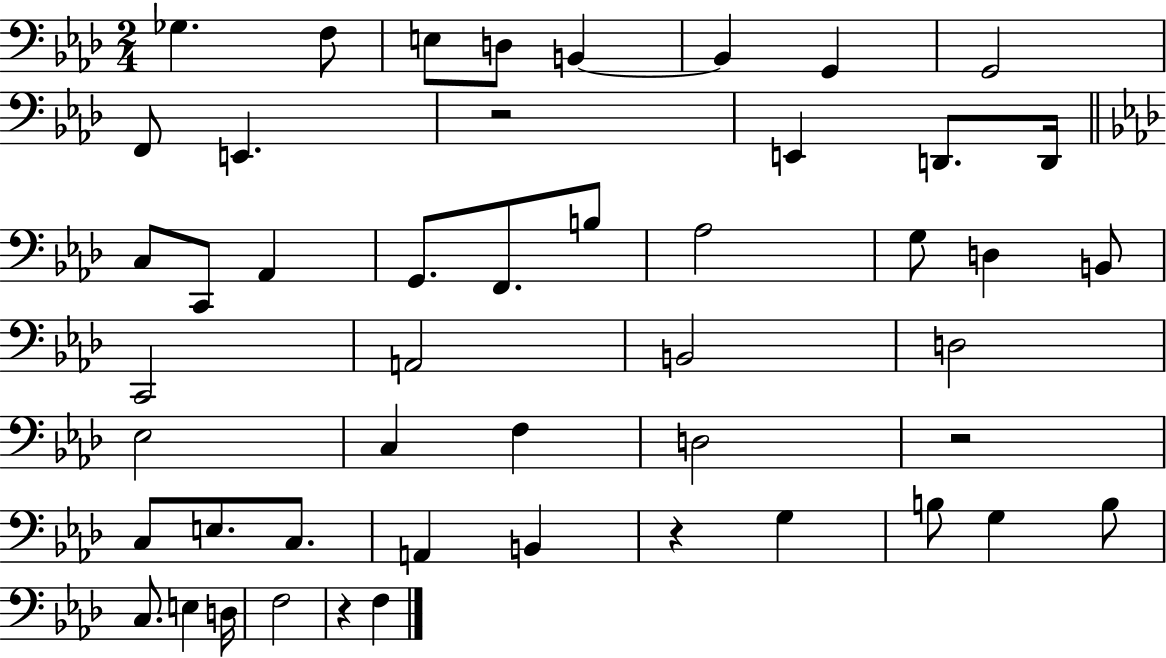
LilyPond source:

{
  \clef bass
  \numericTimeSignature
  \time 2/4
  \key aes \major
  ges4. f8 | e8 d8 b,4~ | b,4 g,4 | g,2 | \break f,8 e,4. | r2 | e,4 d,8. d,16 | \bar "||" \break \key aes \major c8 c,8 aes,4 | g,8. f,8. b8 | aes2 | g8 d4 b,8 | \break c,2 | a,2 | b,2 | d2 | \break ees2 | c4 f4 | d2 | r2 | \break c8 e8. c8. | a,4 b,4 | r4 g4 | b8 g4 b8 | \break c8. e4 d16 | f2 | r4 f4 | \bar "|."
}